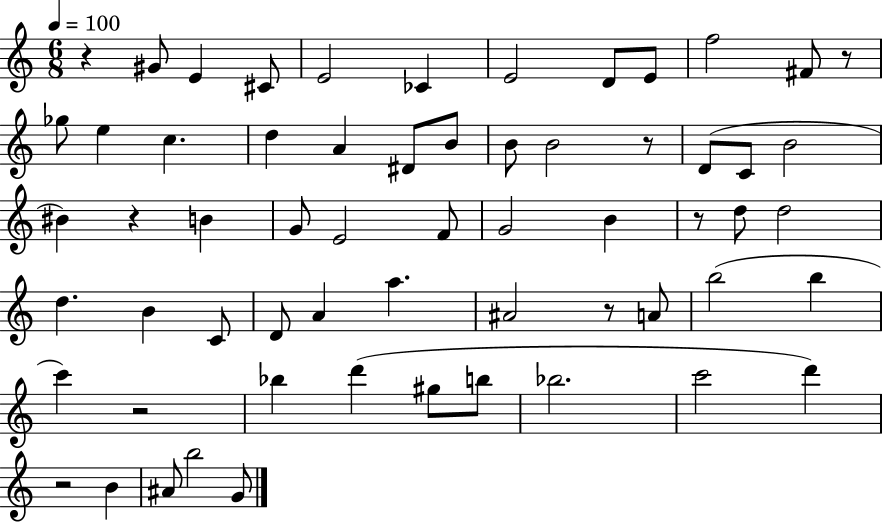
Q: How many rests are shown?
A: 8